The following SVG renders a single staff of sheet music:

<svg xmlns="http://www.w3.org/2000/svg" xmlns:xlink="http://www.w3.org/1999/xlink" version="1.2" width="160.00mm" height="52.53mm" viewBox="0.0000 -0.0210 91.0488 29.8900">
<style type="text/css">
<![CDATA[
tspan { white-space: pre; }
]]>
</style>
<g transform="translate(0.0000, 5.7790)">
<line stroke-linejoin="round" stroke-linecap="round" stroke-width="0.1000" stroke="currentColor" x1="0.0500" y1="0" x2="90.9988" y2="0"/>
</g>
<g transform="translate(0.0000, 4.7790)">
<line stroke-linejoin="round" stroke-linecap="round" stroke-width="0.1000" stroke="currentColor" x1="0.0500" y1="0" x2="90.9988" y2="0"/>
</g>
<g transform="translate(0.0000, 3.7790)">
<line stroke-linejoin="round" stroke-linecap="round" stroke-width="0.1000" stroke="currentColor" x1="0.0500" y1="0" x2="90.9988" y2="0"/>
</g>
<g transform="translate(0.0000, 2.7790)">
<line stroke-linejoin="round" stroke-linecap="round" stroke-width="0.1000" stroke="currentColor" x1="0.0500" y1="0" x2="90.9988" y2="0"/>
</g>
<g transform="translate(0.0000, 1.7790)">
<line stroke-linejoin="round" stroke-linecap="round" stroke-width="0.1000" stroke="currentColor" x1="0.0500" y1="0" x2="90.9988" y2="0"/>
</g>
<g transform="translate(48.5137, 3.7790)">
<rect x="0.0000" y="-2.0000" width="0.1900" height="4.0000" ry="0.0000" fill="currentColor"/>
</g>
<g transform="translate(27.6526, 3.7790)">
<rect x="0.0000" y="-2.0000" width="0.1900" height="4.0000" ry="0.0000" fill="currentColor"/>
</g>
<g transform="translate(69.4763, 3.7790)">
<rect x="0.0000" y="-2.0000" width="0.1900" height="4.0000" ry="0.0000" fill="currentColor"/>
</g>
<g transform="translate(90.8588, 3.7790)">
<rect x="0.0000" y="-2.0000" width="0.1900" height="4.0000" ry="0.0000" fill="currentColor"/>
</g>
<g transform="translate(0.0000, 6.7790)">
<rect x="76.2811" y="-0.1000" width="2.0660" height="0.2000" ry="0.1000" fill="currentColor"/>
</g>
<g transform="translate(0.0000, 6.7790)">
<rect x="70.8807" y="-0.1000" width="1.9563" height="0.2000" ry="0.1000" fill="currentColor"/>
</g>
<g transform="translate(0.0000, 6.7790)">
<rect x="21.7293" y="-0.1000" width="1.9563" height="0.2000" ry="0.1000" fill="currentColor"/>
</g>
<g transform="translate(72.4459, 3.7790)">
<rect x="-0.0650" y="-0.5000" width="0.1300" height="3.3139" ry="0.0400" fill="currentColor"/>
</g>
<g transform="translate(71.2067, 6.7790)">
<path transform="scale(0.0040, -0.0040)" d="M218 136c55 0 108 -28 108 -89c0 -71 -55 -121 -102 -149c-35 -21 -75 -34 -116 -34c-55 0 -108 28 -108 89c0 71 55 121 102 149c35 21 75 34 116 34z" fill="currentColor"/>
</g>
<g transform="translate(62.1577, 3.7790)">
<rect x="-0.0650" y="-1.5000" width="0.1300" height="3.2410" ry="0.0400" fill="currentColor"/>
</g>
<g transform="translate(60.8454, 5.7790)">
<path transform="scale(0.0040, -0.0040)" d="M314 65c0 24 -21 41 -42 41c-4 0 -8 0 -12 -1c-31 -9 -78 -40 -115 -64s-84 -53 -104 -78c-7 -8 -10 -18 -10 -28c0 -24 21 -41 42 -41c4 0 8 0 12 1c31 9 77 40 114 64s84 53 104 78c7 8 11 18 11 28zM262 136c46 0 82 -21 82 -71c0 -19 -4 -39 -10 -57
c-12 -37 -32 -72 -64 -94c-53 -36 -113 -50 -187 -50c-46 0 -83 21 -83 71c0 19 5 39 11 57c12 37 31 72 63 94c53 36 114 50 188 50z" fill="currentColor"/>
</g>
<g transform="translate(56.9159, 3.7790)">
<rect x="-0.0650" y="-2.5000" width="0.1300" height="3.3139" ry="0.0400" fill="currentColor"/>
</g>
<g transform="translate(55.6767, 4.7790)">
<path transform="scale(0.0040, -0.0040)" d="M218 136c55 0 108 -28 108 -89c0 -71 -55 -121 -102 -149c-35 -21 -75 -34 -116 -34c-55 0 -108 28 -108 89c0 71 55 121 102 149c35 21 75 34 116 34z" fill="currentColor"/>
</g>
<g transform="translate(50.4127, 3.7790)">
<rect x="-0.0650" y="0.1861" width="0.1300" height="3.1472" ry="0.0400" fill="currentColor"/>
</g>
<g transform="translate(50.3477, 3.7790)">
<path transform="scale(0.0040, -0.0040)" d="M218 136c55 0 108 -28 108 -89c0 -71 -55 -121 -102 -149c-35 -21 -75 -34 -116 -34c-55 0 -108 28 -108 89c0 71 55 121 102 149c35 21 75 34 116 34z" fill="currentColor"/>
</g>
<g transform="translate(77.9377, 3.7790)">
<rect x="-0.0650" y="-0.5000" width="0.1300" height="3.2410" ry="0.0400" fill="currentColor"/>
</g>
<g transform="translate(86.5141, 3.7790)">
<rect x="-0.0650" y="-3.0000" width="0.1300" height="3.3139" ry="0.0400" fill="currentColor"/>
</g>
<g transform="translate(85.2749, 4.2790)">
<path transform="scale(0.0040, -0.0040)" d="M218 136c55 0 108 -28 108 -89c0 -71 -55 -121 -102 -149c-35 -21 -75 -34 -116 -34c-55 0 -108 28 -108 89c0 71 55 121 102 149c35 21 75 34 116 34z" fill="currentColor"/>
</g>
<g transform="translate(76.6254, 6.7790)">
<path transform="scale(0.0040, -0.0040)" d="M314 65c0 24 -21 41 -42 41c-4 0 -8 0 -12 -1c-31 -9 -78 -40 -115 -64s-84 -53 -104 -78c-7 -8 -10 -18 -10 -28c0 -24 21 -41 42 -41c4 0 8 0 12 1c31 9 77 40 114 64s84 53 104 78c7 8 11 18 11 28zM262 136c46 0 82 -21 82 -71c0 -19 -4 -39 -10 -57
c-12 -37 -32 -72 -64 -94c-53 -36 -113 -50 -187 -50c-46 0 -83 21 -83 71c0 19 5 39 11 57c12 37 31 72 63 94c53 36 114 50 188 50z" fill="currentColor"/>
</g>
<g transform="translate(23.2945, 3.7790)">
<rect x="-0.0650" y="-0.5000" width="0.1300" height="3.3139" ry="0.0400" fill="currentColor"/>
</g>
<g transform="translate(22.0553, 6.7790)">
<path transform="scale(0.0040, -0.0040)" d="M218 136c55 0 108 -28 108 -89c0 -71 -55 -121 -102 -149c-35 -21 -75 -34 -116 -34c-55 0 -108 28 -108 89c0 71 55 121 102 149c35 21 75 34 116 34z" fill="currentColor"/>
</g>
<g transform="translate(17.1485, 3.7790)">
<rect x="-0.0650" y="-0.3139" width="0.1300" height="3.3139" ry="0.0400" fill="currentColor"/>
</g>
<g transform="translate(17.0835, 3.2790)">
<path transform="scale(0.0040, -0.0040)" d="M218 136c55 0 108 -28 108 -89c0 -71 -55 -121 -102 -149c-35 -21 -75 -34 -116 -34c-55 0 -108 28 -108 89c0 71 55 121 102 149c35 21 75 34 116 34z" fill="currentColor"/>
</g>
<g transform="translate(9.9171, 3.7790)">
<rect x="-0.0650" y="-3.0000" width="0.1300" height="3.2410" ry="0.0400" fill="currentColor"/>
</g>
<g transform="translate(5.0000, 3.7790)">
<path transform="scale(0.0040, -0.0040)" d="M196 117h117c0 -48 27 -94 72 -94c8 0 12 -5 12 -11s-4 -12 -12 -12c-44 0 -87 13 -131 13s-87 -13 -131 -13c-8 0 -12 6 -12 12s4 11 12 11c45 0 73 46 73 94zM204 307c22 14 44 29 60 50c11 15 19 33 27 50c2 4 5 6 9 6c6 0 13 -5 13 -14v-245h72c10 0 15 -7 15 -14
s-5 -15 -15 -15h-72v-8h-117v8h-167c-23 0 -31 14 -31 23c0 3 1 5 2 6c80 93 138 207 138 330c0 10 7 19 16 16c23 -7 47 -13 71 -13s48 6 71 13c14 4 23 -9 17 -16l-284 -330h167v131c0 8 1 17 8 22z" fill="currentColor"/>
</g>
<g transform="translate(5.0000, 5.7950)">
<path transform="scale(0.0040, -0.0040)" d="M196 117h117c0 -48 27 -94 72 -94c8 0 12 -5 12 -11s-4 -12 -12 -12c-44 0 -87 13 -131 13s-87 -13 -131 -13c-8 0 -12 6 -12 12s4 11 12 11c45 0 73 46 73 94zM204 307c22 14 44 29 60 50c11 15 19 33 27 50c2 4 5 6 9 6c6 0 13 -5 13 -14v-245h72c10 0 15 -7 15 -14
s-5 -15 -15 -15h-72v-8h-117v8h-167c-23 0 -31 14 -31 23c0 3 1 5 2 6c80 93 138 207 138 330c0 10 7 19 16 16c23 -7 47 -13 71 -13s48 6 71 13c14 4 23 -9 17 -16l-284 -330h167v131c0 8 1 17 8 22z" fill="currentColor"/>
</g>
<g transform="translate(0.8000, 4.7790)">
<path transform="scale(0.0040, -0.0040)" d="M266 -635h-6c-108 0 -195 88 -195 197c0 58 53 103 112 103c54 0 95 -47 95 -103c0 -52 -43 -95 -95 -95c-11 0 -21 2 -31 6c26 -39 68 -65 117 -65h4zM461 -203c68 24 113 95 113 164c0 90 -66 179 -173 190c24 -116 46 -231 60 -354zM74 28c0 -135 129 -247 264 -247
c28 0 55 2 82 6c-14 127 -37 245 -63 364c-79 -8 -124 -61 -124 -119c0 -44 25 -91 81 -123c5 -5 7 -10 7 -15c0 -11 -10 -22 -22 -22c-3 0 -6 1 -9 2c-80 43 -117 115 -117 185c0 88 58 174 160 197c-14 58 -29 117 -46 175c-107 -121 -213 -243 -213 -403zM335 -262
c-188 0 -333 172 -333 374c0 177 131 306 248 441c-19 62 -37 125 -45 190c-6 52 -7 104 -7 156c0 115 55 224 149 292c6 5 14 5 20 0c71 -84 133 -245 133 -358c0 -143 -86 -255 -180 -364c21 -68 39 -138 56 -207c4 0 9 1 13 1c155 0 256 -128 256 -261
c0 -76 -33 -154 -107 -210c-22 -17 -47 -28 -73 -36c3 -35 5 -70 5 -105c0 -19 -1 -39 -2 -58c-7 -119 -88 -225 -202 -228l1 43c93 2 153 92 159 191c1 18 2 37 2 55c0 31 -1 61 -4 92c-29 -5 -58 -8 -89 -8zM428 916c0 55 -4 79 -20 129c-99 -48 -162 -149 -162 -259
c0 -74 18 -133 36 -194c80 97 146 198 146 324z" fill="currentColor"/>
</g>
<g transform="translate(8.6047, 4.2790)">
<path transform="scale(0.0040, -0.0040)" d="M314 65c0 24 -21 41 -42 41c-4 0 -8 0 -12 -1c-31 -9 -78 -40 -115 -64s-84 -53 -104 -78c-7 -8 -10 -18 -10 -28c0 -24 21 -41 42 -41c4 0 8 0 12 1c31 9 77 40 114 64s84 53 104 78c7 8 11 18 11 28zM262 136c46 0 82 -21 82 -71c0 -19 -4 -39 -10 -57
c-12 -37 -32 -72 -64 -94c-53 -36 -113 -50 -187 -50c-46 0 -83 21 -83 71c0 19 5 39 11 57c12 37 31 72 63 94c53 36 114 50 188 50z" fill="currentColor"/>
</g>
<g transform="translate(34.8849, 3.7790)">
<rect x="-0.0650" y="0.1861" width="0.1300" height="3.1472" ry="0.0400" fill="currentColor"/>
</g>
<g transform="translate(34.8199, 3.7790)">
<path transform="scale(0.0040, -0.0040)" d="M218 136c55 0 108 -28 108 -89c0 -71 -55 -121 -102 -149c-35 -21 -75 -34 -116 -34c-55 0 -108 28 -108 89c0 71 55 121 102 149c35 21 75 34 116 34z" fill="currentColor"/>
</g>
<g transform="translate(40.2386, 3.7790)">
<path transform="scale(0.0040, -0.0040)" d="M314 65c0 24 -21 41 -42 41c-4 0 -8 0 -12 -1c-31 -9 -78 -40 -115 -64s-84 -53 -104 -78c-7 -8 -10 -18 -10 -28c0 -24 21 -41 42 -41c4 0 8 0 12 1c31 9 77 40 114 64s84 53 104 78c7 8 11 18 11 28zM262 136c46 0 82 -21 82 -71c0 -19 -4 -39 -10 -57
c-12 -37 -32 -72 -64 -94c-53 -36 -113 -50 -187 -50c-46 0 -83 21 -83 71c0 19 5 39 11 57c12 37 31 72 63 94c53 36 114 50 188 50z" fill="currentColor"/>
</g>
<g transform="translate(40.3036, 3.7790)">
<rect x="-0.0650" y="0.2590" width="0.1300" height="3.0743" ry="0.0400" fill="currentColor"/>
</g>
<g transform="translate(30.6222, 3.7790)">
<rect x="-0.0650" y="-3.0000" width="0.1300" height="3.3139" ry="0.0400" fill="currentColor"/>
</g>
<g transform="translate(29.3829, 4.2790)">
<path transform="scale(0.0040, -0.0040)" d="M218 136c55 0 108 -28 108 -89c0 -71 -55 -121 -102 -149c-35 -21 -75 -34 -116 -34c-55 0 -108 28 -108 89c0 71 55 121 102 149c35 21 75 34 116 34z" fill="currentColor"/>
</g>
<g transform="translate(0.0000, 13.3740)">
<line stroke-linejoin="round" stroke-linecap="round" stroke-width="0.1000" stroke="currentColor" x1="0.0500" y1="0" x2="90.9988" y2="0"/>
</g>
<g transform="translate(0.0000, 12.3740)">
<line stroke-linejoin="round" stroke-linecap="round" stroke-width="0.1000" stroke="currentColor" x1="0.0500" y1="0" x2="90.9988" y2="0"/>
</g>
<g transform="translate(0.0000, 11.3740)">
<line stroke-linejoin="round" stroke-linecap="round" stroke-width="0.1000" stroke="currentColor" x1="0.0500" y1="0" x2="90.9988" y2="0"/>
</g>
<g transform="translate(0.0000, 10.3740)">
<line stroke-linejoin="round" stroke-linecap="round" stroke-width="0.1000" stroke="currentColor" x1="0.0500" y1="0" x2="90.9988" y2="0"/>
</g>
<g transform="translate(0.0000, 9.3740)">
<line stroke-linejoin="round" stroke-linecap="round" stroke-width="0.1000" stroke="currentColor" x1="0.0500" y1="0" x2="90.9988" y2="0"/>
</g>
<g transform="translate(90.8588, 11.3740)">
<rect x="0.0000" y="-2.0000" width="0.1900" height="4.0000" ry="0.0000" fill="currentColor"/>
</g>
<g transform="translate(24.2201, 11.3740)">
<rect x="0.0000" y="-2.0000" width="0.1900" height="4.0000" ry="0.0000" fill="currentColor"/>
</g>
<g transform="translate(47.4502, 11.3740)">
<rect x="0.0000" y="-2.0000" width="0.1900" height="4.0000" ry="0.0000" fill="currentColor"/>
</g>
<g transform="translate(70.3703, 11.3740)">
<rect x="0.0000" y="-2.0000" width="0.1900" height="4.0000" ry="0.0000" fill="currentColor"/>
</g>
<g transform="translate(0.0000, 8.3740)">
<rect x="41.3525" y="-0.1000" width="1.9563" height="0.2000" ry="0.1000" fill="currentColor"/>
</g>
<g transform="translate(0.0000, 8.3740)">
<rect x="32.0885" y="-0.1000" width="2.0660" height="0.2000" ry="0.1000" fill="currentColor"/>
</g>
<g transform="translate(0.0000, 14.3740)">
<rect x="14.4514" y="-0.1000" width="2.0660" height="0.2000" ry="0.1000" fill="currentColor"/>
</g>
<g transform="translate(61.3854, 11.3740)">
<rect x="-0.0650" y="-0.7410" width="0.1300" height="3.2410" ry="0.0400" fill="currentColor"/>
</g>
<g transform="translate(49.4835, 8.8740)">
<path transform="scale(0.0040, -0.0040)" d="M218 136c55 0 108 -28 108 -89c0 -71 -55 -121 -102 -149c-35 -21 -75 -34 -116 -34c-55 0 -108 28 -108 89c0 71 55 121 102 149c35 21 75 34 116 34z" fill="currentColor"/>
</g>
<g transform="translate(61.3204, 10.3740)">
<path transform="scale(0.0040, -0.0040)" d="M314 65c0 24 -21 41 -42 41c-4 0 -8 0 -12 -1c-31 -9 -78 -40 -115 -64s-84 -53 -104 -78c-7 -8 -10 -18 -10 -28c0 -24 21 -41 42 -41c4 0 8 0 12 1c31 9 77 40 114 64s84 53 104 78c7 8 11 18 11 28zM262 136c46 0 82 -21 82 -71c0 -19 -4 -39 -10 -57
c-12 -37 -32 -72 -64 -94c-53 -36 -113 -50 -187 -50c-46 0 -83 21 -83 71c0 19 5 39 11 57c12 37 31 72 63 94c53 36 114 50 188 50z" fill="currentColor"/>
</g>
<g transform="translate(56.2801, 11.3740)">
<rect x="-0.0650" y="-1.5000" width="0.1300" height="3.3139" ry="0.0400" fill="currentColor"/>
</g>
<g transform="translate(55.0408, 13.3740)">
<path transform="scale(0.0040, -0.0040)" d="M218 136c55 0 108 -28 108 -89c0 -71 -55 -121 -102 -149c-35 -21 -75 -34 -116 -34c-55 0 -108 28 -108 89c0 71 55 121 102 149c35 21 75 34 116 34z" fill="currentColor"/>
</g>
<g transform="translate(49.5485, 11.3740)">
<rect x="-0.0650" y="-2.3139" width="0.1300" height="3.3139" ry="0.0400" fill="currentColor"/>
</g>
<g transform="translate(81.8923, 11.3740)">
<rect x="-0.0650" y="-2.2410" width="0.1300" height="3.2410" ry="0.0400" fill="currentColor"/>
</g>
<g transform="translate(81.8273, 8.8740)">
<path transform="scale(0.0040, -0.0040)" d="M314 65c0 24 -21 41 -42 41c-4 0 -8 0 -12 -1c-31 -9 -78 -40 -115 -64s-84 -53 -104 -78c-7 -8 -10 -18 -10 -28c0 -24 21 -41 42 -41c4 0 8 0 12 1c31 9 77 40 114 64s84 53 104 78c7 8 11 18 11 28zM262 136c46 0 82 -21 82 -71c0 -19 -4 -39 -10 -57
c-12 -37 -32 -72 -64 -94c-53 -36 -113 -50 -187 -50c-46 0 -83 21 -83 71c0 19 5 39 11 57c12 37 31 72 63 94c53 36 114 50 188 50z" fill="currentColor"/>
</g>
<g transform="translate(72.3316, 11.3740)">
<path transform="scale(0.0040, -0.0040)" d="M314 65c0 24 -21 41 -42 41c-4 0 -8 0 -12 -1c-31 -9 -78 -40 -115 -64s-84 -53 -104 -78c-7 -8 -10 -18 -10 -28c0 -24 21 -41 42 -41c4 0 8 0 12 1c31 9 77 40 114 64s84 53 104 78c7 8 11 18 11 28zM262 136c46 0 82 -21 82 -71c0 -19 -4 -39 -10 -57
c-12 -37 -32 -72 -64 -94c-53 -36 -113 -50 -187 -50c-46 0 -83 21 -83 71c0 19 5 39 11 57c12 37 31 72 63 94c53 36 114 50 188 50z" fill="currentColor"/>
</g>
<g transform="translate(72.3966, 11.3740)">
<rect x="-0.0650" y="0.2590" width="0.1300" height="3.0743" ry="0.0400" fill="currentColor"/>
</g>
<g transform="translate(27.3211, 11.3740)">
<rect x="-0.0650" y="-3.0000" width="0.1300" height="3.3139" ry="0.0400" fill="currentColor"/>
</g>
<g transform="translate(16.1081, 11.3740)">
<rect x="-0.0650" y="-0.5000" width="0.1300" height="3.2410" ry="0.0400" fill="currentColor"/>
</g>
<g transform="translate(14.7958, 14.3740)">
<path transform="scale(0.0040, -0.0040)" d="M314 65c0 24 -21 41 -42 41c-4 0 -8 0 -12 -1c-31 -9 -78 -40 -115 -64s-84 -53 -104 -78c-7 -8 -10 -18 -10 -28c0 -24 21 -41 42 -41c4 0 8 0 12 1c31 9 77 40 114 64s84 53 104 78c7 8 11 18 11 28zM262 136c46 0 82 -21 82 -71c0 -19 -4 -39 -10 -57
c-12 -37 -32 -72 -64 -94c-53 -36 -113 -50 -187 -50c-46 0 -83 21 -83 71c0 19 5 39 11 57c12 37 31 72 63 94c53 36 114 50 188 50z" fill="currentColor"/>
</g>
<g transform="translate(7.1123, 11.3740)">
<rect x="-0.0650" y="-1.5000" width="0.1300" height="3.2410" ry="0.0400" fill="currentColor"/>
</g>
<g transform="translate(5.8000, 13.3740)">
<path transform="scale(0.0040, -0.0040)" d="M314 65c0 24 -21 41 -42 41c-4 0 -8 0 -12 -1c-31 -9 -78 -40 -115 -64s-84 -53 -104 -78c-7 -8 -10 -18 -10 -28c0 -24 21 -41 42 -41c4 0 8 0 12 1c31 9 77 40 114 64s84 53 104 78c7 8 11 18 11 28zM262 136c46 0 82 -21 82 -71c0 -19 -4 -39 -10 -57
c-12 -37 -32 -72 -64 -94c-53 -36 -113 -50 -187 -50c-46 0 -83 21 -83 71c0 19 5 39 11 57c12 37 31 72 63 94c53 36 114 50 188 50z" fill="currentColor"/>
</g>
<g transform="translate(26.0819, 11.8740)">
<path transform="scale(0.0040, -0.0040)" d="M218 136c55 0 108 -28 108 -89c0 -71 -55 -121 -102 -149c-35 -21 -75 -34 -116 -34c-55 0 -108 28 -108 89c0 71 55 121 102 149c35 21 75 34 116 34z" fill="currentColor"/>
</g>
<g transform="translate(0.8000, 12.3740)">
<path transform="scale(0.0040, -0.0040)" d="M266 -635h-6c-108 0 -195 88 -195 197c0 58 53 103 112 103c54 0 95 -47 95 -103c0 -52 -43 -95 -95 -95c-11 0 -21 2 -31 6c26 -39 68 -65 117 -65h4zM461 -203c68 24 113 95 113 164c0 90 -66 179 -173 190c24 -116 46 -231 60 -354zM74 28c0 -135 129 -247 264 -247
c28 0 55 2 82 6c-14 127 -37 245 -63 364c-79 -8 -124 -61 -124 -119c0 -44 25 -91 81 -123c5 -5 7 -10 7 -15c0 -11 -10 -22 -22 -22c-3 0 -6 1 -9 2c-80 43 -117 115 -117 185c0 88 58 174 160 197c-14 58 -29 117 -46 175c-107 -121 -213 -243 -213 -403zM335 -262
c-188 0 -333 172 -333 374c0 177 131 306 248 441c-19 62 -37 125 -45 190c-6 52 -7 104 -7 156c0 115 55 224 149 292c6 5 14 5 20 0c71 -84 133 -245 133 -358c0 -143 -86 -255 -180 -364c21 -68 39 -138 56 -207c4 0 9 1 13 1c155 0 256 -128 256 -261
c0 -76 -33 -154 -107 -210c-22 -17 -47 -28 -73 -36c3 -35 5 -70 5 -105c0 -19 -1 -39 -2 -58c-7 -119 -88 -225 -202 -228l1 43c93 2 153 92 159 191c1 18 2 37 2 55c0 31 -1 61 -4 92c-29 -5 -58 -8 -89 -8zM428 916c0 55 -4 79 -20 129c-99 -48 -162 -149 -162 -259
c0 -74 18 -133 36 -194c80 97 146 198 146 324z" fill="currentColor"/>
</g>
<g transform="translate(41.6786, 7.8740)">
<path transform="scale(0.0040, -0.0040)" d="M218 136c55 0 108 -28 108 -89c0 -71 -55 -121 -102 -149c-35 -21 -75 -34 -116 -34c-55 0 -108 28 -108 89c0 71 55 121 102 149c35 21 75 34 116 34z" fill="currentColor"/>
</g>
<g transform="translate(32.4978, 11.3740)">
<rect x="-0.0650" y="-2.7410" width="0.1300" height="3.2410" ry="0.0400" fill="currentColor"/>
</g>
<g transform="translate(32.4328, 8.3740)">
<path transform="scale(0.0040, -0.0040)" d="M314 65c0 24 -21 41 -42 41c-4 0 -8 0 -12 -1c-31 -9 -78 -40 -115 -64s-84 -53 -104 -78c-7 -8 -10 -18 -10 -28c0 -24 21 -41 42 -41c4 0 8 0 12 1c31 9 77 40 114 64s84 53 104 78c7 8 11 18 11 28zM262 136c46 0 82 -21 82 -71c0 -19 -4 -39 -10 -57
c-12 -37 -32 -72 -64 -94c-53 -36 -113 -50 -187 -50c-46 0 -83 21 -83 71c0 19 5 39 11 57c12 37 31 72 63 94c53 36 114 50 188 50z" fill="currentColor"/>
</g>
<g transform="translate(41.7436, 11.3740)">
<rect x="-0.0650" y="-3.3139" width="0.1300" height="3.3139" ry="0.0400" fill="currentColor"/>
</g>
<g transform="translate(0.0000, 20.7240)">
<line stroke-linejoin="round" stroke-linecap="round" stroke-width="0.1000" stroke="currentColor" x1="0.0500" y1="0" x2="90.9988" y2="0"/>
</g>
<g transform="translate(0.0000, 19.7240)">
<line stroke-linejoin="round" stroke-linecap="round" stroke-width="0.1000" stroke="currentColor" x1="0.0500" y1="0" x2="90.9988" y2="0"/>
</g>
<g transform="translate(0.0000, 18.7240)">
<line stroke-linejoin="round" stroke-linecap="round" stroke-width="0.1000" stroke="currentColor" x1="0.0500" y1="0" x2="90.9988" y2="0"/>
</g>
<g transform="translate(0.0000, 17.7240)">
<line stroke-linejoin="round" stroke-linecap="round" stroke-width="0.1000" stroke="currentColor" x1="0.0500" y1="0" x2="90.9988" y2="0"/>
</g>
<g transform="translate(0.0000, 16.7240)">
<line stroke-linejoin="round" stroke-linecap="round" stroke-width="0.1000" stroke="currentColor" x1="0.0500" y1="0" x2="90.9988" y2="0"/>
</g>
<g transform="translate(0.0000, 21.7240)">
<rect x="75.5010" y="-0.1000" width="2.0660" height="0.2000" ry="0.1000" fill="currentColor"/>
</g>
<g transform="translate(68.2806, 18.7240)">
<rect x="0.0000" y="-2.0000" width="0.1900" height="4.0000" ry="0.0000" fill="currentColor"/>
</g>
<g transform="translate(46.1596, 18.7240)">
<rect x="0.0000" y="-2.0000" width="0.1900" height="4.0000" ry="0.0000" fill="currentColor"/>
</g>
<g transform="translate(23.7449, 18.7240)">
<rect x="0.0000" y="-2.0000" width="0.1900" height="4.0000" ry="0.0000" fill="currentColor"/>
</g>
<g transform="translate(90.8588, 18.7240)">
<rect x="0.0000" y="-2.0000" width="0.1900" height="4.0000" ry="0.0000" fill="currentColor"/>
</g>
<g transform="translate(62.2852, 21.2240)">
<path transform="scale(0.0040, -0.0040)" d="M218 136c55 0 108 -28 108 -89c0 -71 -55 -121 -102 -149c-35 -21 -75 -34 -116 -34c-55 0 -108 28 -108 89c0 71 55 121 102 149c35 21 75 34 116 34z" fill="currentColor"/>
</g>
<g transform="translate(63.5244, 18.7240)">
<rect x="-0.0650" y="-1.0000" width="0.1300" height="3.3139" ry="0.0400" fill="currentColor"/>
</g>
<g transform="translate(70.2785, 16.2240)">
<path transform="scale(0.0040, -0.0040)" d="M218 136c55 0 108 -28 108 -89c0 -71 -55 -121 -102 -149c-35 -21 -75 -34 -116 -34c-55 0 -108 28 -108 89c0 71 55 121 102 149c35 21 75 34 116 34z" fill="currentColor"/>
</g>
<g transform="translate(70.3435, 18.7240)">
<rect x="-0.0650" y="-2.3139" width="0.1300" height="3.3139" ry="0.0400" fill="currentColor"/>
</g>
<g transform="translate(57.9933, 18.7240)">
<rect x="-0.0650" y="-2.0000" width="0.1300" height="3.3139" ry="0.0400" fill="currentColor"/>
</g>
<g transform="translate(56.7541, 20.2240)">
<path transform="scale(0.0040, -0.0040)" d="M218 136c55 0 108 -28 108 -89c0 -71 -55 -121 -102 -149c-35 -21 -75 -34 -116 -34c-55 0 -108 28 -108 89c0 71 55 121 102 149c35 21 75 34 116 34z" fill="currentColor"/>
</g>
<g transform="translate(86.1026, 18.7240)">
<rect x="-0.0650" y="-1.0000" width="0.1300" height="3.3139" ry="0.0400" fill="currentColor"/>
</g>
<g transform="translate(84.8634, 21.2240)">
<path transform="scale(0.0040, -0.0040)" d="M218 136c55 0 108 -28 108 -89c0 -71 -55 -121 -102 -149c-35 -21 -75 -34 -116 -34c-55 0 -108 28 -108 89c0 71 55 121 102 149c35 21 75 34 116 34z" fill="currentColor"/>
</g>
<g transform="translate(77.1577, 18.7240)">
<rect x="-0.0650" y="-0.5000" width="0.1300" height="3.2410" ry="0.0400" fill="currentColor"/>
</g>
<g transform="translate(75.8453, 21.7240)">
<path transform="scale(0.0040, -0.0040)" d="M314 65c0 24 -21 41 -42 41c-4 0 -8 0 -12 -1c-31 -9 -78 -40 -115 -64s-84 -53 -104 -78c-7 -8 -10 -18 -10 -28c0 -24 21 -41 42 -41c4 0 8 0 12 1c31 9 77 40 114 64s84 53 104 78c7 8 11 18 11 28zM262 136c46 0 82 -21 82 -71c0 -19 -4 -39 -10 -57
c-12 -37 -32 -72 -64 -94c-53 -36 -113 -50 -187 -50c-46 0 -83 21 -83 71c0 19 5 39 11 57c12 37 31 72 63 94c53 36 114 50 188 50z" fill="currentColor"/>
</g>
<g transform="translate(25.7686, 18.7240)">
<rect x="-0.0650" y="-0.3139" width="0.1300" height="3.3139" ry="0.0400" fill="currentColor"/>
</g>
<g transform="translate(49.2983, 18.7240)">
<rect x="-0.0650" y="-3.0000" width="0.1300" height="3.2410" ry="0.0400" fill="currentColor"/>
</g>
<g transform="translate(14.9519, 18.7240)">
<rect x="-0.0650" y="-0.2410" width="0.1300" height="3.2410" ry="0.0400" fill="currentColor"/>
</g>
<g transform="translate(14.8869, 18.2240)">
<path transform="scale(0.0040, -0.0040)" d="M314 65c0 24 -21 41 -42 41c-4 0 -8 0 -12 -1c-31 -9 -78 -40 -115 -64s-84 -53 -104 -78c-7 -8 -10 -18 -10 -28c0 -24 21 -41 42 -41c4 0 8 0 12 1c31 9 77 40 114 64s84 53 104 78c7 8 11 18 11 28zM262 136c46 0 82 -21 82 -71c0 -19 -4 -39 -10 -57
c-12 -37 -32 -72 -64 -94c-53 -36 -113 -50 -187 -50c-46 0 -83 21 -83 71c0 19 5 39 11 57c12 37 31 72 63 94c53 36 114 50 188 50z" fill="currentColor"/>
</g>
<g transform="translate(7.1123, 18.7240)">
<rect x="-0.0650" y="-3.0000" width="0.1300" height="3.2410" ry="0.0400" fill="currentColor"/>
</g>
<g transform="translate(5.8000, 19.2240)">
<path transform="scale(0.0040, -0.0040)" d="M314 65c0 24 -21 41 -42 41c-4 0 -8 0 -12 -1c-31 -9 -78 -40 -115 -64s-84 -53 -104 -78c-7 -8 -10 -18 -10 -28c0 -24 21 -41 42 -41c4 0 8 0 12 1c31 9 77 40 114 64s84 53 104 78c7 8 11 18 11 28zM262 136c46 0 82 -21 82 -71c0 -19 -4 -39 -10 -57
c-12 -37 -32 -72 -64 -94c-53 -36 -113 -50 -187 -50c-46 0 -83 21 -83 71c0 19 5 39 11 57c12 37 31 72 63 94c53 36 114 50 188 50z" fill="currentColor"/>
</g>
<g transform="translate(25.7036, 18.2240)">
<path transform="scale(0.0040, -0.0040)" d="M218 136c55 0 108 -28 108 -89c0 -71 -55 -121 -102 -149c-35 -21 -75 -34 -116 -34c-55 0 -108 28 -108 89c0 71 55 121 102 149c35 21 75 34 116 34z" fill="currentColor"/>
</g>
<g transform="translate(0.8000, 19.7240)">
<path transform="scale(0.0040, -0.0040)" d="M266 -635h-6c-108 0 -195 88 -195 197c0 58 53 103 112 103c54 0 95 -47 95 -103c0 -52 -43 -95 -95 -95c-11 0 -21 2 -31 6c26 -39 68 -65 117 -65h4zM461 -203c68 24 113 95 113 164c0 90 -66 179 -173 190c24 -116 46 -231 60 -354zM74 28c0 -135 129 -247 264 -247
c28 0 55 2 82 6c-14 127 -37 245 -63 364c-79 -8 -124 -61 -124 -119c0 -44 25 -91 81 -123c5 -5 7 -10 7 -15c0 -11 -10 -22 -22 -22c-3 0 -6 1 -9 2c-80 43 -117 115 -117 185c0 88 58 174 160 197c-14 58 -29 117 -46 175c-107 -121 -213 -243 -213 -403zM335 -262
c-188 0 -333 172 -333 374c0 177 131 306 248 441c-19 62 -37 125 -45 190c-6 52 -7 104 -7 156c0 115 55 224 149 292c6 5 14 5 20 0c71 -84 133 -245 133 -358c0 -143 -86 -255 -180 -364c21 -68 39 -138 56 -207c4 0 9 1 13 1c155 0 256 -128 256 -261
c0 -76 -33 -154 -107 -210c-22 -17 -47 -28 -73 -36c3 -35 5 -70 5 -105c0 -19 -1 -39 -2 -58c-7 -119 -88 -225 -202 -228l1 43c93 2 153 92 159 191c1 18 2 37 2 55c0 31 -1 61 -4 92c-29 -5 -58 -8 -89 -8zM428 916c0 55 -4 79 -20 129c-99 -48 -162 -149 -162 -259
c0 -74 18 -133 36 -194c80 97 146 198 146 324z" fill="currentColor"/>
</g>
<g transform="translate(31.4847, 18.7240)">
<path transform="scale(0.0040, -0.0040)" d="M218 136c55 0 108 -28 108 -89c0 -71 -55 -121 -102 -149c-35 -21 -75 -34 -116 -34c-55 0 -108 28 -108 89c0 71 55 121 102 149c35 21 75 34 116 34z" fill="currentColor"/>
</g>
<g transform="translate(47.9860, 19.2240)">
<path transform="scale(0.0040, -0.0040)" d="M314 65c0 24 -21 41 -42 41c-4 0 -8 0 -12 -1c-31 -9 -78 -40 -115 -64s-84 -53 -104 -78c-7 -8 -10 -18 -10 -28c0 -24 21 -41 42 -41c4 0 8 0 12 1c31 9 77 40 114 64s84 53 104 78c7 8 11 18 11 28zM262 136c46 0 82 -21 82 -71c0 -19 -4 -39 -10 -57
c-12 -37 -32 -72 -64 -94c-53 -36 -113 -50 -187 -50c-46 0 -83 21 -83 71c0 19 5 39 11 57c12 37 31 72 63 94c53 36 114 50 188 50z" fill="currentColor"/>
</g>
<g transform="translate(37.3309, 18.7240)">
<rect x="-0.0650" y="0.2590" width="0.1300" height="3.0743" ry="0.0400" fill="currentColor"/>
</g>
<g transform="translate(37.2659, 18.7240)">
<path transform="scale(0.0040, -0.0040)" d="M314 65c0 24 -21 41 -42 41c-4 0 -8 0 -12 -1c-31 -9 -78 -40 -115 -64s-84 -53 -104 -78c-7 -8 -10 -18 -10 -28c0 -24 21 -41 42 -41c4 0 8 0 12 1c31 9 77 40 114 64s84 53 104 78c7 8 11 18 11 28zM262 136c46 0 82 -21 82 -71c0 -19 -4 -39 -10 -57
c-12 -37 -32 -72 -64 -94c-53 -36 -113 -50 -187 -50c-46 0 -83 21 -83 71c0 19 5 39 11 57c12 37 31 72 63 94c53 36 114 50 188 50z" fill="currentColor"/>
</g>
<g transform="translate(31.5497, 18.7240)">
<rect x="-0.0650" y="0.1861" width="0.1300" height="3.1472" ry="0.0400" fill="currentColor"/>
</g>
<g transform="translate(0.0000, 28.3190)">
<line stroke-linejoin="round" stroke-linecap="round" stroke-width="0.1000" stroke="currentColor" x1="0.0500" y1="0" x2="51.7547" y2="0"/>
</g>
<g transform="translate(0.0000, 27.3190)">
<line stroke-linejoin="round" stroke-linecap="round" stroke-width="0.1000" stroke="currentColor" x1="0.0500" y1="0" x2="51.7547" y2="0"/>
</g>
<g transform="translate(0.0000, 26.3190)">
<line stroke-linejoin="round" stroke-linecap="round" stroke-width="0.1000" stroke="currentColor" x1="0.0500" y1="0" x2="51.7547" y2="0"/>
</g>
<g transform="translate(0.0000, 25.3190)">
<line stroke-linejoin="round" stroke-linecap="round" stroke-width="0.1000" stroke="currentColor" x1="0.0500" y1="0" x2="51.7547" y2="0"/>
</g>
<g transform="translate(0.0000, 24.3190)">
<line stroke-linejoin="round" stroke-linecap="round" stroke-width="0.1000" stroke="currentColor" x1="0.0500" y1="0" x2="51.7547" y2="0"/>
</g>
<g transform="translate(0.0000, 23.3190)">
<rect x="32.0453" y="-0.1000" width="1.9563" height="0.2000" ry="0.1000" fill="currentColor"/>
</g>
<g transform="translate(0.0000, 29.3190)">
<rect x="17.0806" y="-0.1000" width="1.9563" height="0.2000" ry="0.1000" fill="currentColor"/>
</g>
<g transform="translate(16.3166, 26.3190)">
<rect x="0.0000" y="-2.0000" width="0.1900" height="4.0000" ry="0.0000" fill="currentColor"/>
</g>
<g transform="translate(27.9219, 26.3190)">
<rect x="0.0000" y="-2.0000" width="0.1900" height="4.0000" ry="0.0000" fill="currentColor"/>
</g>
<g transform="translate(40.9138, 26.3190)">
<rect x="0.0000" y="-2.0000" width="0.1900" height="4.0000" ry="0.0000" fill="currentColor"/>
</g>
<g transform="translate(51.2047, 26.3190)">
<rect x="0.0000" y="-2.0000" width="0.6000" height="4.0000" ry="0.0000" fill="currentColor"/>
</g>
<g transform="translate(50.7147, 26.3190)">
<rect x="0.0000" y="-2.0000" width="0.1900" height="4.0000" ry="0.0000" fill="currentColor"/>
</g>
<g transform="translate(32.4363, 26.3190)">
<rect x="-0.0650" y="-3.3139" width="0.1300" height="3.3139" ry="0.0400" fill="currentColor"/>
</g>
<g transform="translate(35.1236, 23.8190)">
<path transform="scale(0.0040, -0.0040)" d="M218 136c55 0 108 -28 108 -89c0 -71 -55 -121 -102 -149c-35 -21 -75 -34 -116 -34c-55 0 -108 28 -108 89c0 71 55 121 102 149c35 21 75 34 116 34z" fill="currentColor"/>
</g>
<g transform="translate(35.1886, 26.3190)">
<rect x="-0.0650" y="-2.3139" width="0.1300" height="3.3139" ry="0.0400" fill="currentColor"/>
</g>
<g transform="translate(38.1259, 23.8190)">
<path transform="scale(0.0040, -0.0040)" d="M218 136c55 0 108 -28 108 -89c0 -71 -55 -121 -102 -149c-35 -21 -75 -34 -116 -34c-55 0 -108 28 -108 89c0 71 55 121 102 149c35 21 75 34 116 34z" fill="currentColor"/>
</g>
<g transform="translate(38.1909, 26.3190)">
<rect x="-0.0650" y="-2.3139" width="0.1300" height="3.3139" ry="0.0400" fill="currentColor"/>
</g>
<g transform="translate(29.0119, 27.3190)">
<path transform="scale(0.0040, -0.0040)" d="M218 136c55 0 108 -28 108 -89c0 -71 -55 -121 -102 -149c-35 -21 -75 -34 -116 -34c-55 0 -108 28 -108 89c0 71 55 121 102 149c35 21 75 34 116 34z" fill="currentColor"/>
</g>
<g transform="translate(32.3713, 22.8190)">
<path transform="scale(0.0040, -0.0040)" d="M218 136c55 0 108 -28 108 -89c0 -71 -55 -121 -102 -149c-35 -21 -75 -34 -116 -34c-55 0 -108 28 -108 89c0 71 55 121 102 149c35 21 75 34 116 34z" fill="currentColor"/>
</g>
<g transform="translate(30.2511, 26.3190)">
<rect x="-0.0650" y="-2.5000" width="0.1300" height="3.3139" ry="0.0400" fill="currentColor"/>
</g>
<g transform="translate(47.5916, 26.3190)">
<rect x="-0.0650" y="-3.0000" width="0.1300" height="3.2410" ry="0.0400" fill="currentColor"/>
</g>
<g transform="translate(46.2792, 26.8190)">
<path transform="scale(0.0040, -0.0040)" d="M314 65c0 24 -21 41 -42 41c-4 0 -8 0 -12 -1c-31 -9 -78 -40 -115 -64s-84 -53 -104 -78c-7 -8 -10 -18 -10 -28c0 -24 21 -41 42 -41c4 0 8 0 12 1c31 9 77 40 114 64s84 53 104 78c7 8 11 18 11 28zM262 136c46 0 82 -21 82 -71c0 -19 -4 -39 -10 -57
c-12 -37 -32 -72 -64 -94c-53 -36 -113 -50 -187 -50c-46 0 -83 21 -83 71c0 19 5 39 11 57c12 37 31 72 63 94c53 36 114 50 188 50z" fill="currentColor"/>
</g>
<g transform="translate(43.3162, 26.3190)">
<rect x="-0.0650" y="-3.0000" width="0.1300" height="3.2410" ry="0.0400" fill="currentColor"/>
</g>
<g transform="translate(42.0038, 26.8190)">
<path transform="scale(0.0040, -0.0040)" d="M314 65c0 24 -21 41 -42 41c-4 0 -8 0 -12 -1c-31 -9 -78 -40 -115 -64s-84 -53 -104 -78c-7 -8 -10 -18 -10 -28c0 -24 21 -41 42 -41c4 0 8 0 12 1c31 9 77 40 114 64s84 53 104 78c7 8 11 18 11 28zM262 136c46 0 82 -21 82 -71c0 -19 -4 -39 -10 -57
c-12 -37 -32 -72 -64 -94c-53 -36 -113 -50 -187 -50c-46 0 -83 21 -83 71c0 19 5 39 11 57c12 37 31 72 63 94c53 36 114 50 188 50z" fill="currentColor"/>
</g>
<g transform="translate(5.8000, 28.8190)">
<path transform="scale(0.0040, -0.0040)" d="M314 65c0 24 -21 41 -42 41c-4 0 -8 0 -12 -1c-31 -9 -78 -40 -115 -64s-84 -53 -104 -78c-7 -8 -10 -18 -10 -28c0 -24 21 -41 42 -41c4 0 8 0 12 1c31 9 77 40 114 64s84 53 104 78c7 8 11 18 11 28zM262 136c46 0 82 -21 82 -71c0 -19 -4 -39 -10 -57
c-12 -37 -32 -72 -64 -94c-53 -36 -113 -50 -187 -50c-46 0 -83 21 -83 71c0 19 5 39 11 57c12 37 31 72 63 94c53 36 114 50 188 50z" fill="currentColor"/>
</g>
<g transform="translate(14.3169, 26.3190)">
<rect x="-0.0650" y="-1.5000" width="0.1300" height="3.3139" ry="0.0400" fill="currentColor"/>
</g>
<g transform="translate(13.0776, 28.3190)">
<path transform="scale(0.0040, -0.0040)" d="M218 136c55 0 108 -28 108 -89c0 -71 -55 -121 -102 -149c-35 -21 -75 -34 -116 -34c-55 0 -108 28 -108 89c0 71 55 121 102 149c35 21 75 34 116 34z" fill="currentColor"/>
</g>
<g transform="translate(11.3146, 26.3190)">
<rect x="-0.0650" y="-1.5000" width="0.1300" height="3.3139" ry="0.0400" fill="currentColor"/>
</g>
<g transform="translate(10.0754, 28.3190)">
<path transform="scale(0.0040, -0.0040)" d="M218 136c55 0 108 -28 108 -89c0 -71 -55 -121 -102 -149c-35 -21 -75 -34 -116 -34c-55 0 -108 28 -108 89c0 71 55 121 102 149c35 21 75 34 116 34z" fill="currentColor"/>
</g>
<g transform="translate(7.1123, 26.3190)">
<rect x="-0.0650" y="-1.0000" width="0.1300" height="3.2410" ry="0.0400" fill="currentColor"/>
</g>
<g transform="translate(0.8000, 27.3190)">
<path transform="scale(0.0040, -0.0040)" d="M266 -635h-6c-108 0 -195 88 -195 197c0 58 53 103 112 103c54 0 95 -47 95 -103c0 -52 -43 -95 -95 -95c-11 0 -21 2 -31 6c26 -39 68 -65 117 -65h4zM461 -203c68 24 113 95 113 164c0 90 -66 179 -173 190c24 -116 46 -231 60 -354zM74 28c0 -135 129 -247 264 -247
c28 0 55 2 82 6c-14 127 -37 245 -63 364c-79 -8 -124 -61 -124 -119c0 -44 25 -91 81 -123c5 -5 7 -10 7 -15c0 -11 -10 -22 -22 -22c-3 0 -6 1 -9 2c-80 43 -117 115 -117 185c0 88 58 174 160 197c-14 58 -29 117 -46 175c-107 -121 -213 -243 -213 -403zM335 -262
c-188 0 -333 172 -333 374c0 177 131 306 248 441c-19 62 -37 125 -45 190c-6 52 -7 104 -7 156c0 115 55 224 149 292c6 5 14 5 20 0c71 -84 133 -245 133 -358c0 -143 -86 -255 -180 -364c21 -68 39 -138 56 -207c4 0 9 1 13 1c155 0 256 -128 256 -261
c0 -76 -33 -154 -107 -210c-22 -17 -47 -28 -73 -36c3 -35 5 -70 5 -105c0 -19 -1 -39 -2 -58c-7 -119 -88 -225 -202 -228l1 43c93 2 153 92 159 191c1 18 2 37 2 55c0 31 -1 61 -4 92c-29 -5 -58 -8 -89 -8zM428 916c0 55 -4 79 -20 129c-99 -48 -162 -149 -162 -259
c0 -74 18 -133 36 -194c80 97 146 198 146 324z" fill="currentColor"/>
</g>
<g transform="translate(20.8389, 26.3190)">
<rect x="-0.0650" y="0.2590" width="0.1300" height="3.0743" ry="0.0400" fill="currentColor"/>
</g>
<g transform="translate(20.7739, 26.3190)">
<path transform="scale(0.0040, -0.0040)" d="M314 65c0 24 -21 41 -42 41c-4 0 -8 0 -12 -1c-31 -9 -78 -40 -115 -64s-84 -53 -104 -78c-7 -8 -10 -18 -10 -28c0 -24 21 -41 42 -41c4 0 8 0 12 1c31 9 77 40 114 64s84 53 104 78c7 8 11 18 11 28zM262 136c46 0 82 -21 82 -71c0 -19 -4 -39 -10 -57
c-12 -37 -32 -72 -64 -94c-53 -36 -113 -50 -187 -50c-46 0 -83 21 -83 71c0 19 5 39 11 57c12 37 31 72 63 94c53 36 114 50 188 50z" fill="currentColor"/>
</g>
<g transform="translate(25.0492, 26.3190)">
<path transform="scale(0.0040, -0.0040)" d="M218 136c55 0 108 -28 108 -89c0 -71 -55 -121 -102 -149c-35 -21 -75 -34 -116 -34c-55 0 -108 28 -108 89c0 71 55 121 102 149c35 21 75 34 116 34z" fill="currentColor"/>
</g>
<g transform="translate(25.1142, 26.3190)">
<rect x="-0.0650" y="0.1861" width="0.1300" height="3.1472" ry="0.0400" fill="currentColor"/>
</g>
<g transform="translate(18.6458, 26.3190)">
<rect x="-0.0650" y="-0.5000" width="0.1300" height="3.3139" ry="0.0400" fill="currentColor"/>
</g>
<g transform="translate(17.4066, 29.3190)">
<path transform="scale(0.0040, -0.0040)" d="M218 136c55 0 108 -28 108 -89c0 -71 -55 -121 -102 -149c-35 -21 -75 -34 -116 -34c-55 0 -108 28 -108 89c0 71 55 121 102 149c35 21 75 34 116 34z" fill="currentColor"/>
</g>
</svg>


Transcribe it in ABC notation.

X:1
T:
M:4/4
L:1/8
K:C
A4 c2 C2 | A2 B2 B4 | B2 G2 E4 | C2 C4 A2 |
E4 C4 | A2 a4 b2 | g2 E2 d4 | B4 g4 |
A4 c4 | c2 B2 B4 | A4 F2 D2 | g2 C4 D2 |
D4 E2 E2 | C2 B4 B2 | G2 b2 g2 g2 | A4 A4 |]